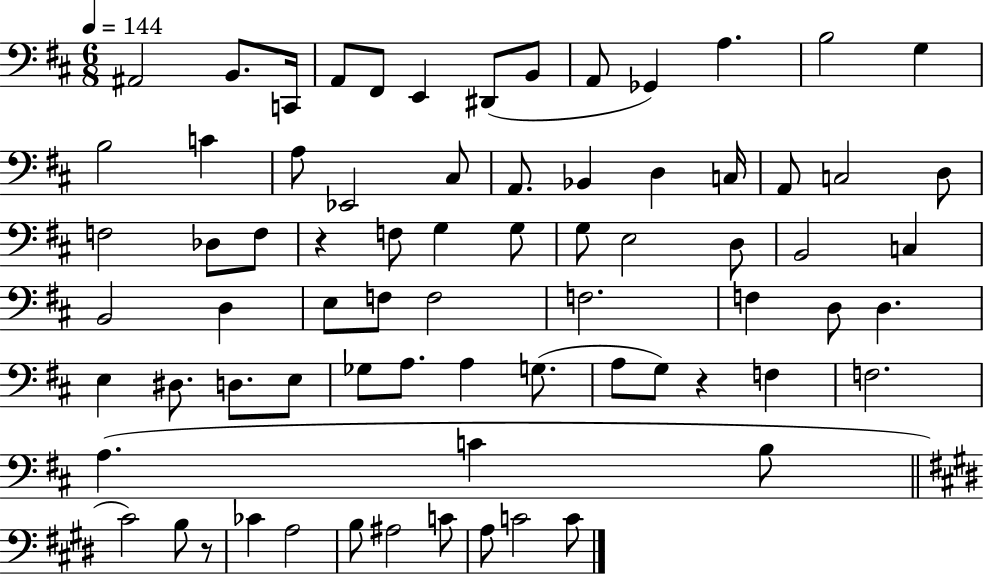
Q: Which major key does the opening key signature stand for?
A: D major